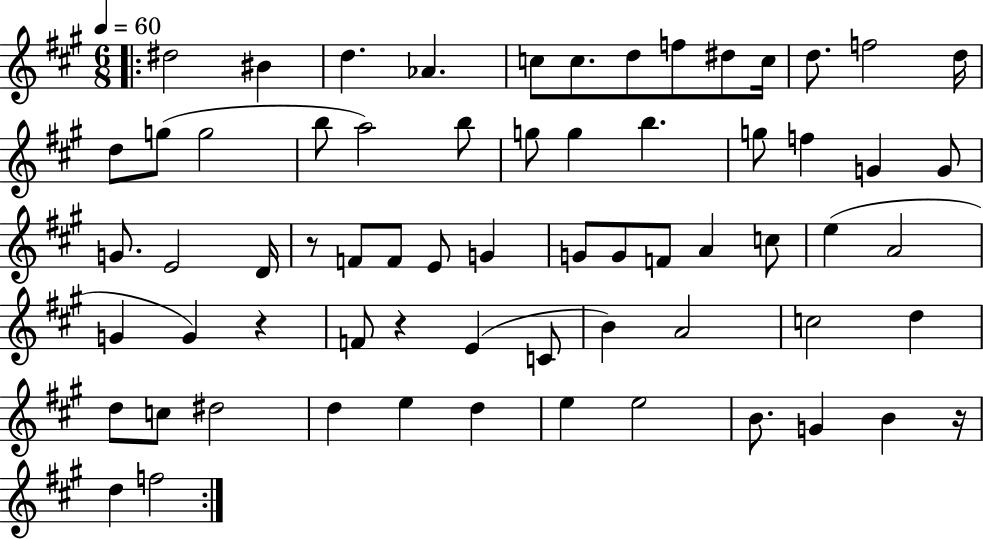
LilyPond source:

{
  \clef treble
  \numericTimeSignature
  \time 6/8
  \key a \major
  \tempo 4 = 60
  \repeat volta 2 { \bar ".|:" dis''2 bis'4 | d''4. aes'4. | c''8 c''8. d''8 f''8 dis''8 c''16 | d''8. f''2 d''16 | \break d''8 g''8( g''2 | b''8 a''2) b''8 | g''8 g''4 b''4. | g''8 f''4 g'4 g'8 | \break g'8. e'2 d'16 | r8 f'8 f'8 e'8 g'4 | g'8 g'8 f'8 a'4 c''8 | e''4( a'2 | \break g'4 g'4) r4 | f'8 r4 e'4( c'8 | b'4) a'2 | c''2 d''4 | \break d''8 c''8 dis''2 | d''4 e''4 d''4 | e''4 e''2 | b'8. g'4 b'4 r16 | \break d''4 f''2 | }
}